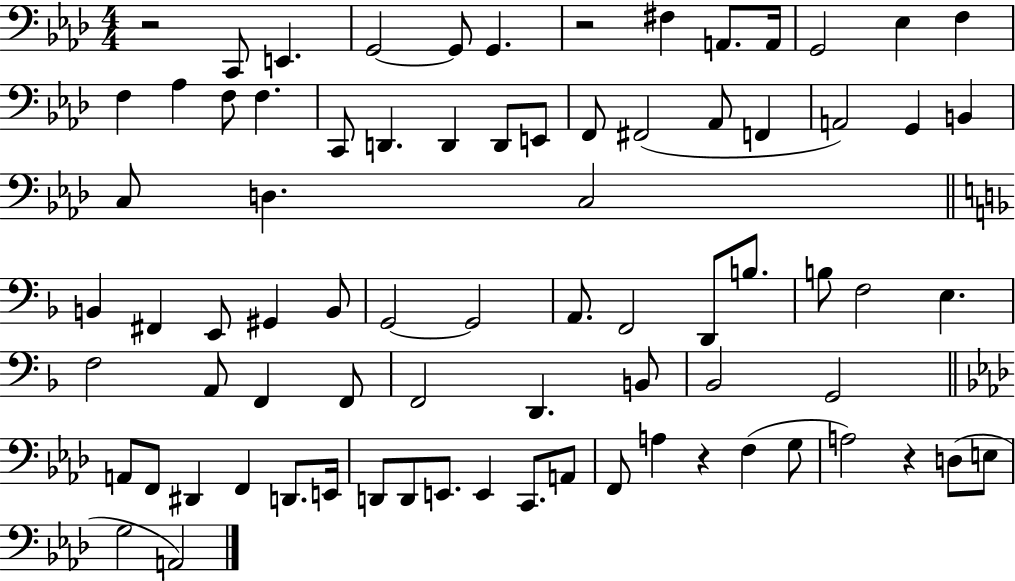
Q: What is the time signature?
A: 4/4